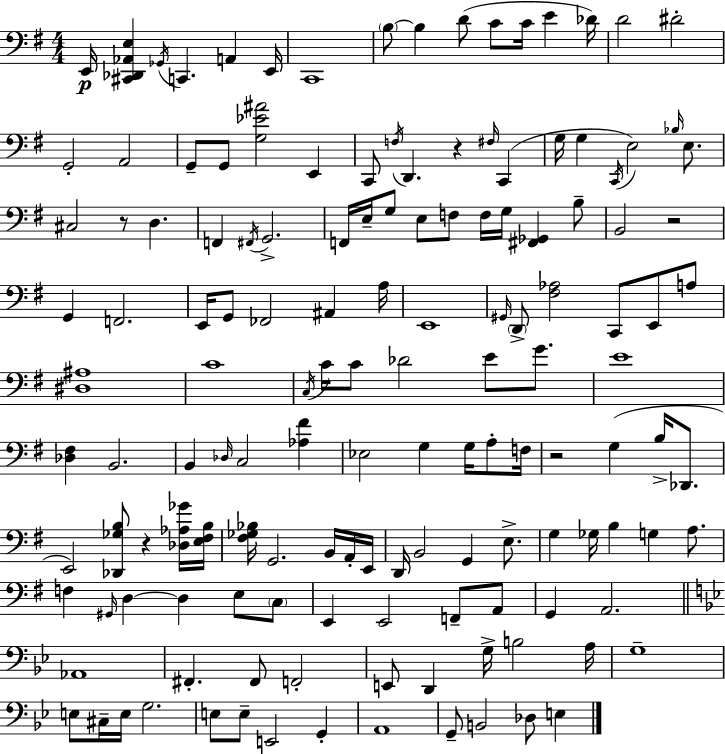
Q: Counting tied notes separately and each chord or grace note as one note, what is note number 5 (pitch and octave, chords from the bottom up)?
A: A2